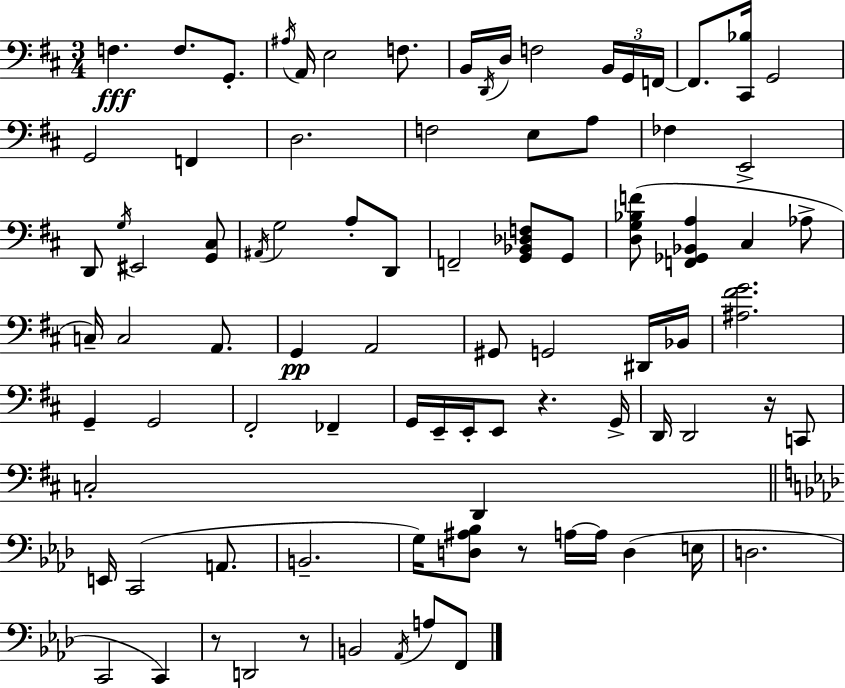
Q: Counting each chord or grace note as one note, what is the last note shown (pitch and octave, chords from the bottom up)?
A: F2